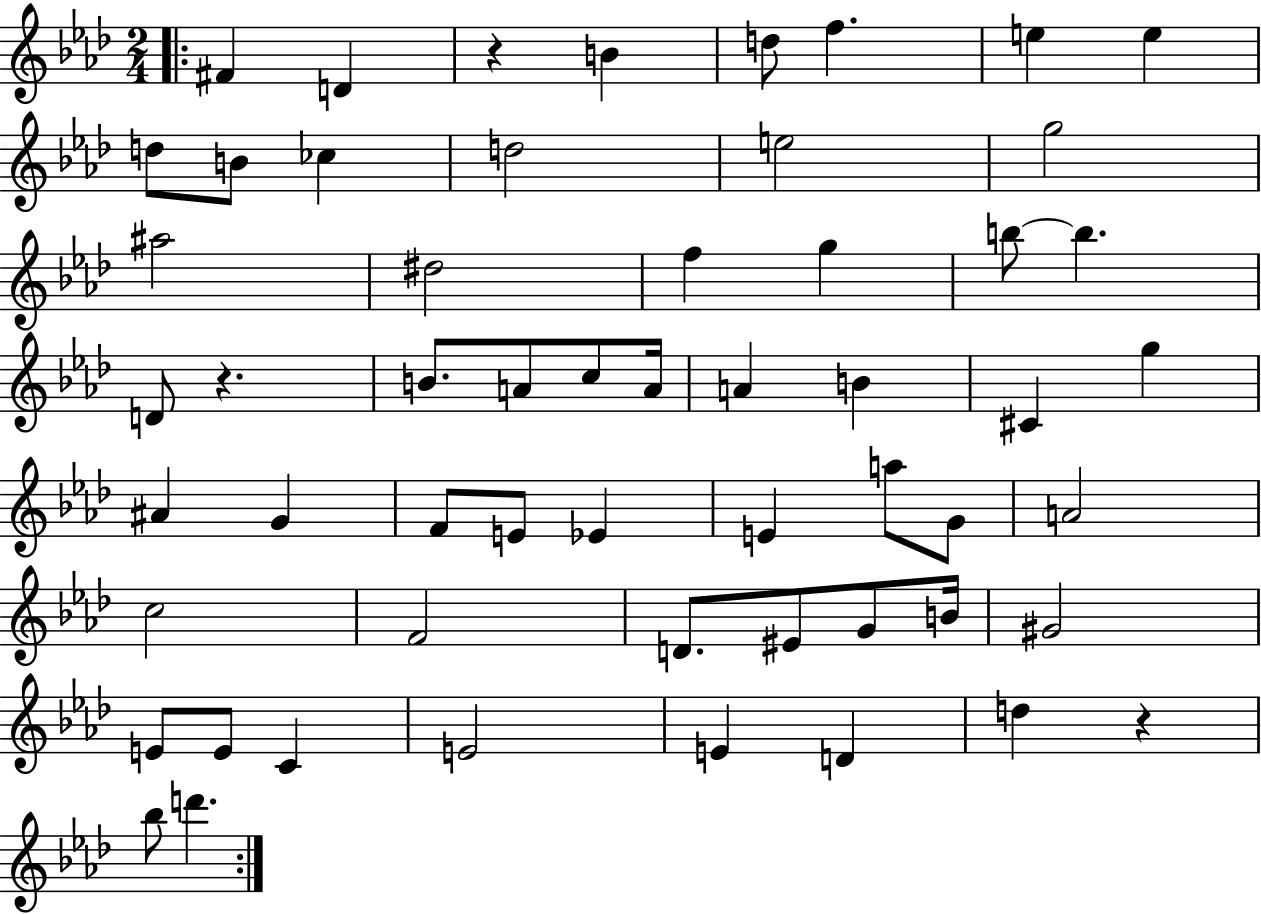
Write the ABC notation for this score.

X:1
T:
M:2/4
L:1/8
K:Ab
|: ^F2 =D2 | z2 =B2 | =d f3 | =e2 =e2 |
=d =B _c2 | =d4 | =e4 | g4 |
^a4 | ^d4 | f2 g2 | =b- =b3 |
=D z3 | =B3/2 =A c =A/2 | =A2 =B2 | ^C2 g2 |
^A2 G2 | F =E _E2 | =E2 =a G | =A4 |
c4 | F4 | =D3/2 ^E G =B/2 | ^G4 |
=E =E C2 | =E4 | =E2 =D2 | =d2 z2 |
b =d'3 :|